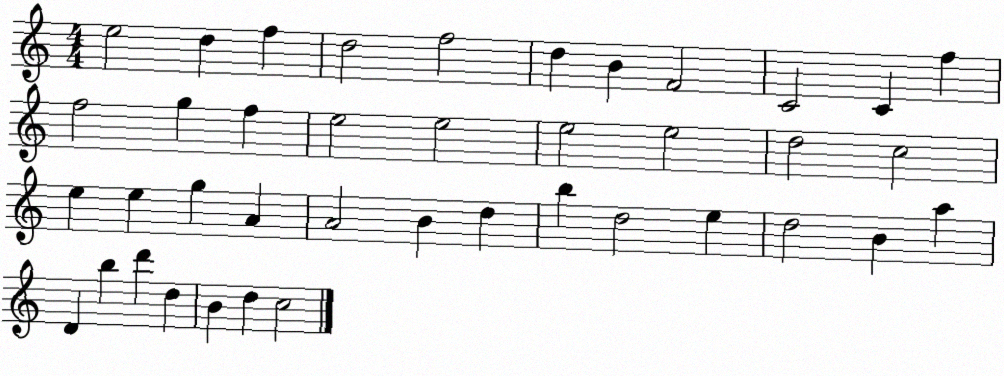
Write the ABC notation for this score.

X:1
T:
M:4/4
L:1/8
K:C
e4 d2 f2 | d4 f4 | d2 B2 F4 | C4 C2 f2 |
f4 g2 f2 | e4 e4 | e4 e4 | d4 c4 |
e2 e2 g2 A2 | A4 B2 d2 | b2 d4 e2 | d4 B2 a2 |
D2 b2 d'2 d2 | B2 d2 c4 |]